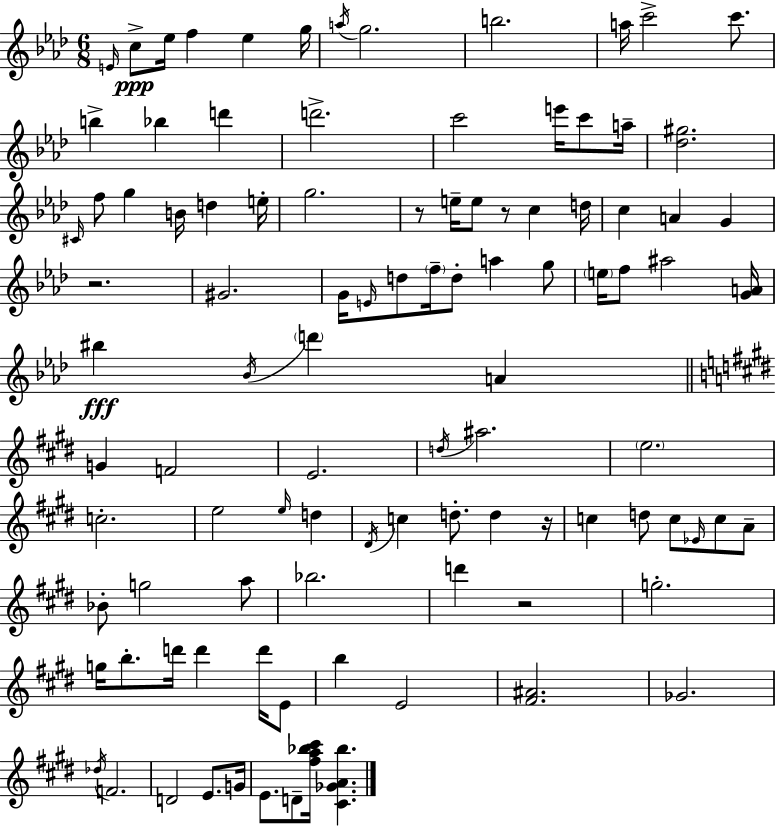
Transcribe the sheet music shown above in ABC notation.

X:1
T:
M:6/8
L:1/8
K:Ab
{=E/2} !ppp!!accent!c _e/2 f2 _e2 g/2 | {/=a/2} g6 | =b6 | =a/2 !accent!c'4 c'3/2 |
!accent!=b2 _b2 =d'2 | !accent!=d'6 | c'4 =e'/2 c' !tenuto!=a/2 | [d^g]6 |
{^C/2} f g2 =B/2 =d2 .=e/2 | g6 | z !tenuto!=e/2 =e z c2 =d/2 | c2 =A2 G2 |
z6 | ^G6 | G/2 {=E/2} =d !tenuto!f/2 .=d =a2 g | =e/2 f ^a4 [G=A]/2 |
!fff!^b2 {/_B/2} =d'2 =A2 ||
K:E
=G2 =F4 | E6 | {/=d/2} ^a6 | e6 |
.=c6 | e4 {e/2} =d2 | {/D/2} =c2 .=d3/2 =d2 z/2 | =c2 =d =c {_E/2} =c !tenuto!A |
._B =g4 a | _b6 | =d'2 z4 | .=g6 |
=g/2 .b3/2 =d'/2 =d'2 =d'/2 E | b2 E4 | [F^A]6 | _G6 |
{/_d/2} =F6 | =D4 E3/2 =G/2 | E3/2 !tenuto!=D [fa_bc']/2 [C_GA_b]3 |]